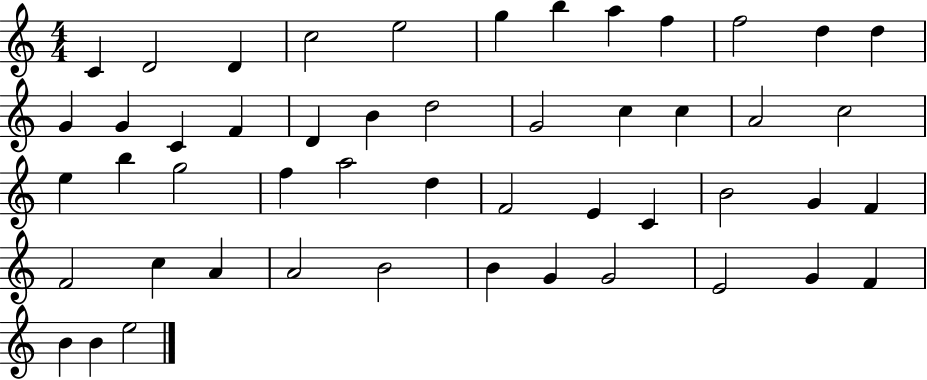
X:1
T:
M:4/4
L:1/8
K:C
C2 D4 D2 | c4 e4 | g2 b2 a2 f2 | f4 d2 d2 |
G2 G2 C2 F2 | D2 B2 d4 | G4 c2 c2 | A4 c4 |
e2 b2 g4 | f2 a4 d2 | F4 E2 C2 | B4 G2 F2 |
F4 c2 A2 | A4 B4 | B2 G2 G4 | E4 G2 F2 |
B2 B2 e4 |]